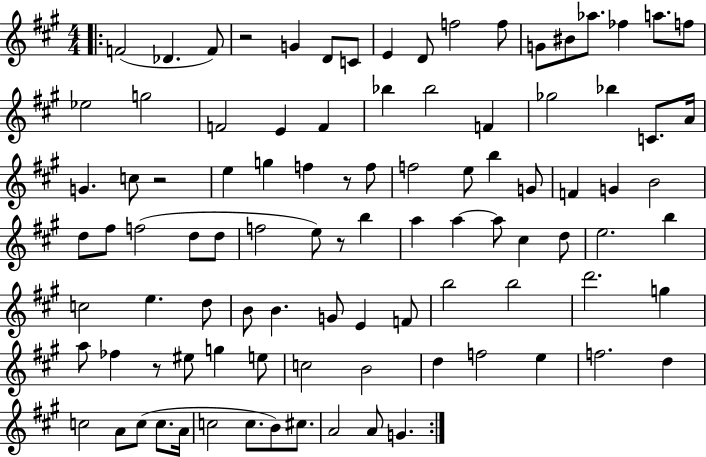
X:1
T:
M:4/4
L:1/8
K:A
|: (=F4 _D3 =F) | z4 =G2 D =C | E2 D =f4 =f | =G ^B _a3/2 _f2 =a3/2 =f |
_e4 =g4 | =F4 E2 =F2 | _b2 _b4 =F2 | _g4 _b2 =C3/2 A/2 |
=G3 =c z4 | e2 =g2 =f2 z =f | =f4 e b2 =G | =F2 =G2 B4 |
d f (=f4 d d | =f4 e) z b2 | a2 a2- a c2 d | e6 b2 |
=c4 e3 d | B B3 =G E2 =F | b4 b4 | d'6 =g2 |
a _f2 z ^e =g2 =e | =c4 B4 | d2 =f4 e2 | =f6 d2 |
=c4 A (=c =c3/2 A/2 | =c4 =c3/2 B) ^c3/2 | A4 A =G3 :|